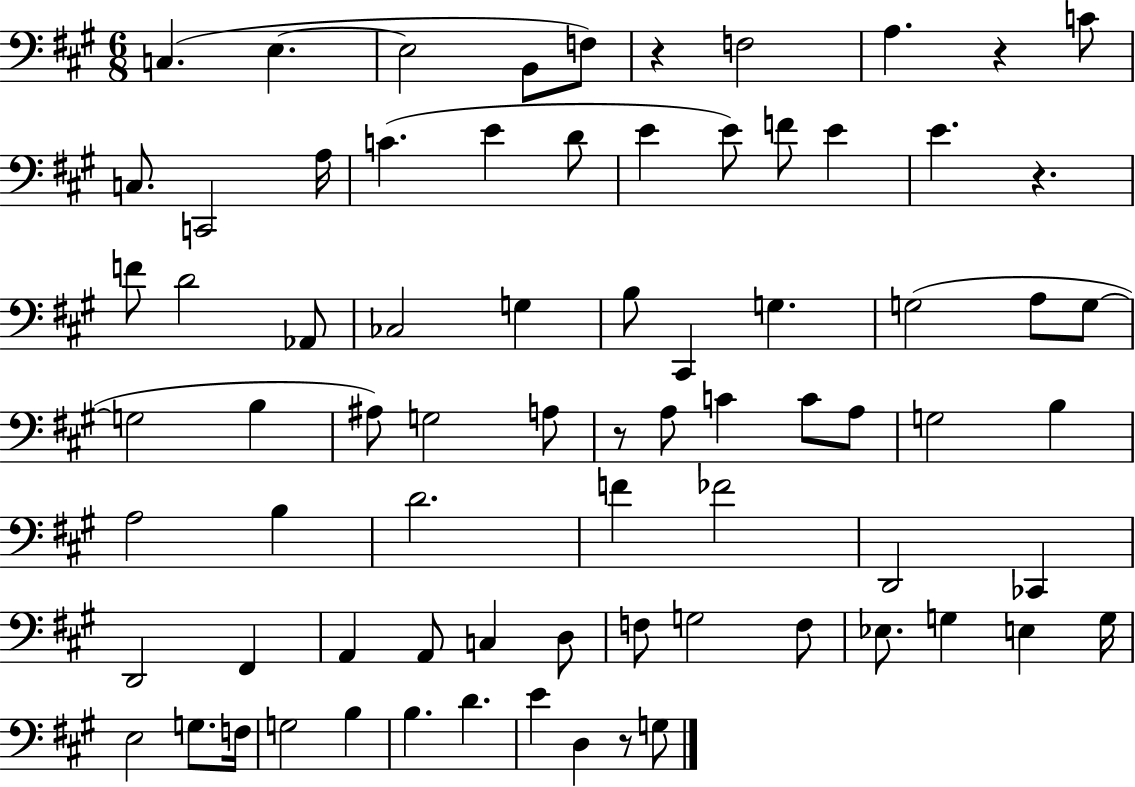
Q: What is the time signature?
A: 6/8